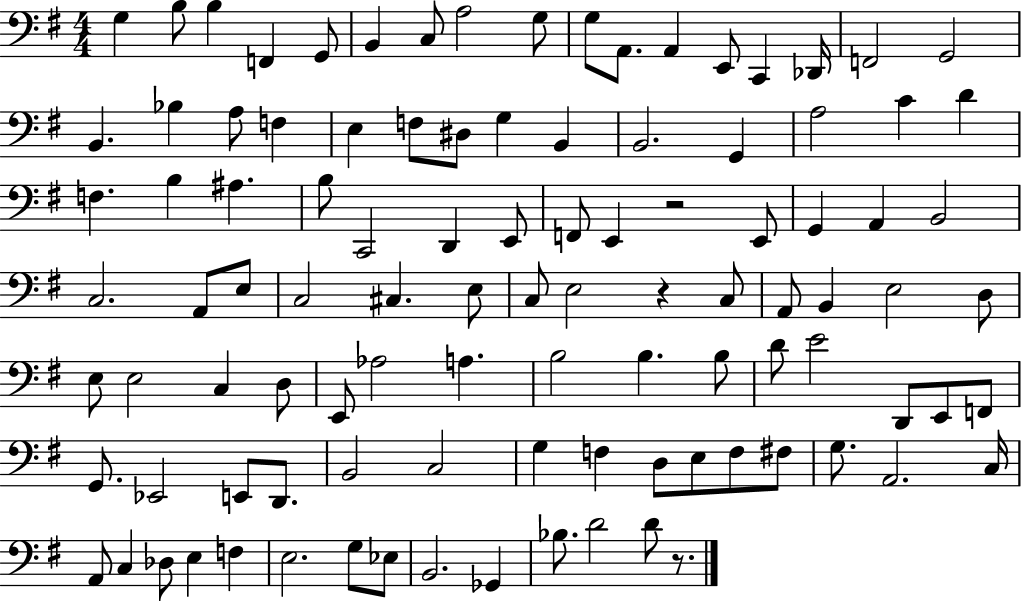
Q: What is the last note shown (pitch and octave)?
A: D4